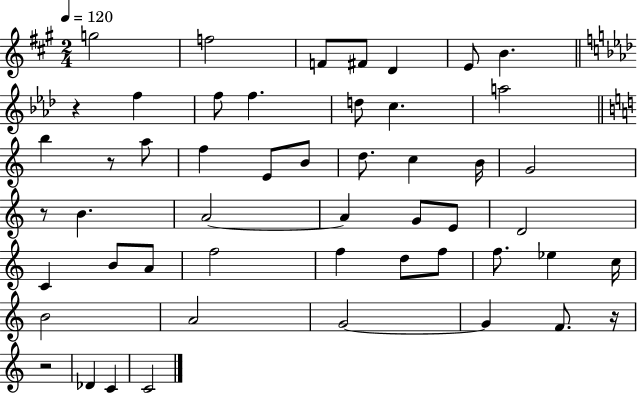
G5/h F5/h F4/e F#4/e D4/q E4/e B4/q. R/q F5/q F5/e F5/q. D5/e C5/q. A5/h B5/q R/e A5/e F5/q E4/e B4/e D5/e. C5/q B4/s G4/h R/e B4/q. A4/h A4/q G4/e E4/e D4/h C4/q B4/e A4/e F5/h F5/q D5/e F5/e F5/e. Eb5/q C5/s B4/h A4/h G4/h G4/q F4/e. R/s R/h Db4/q C4/q C4/h